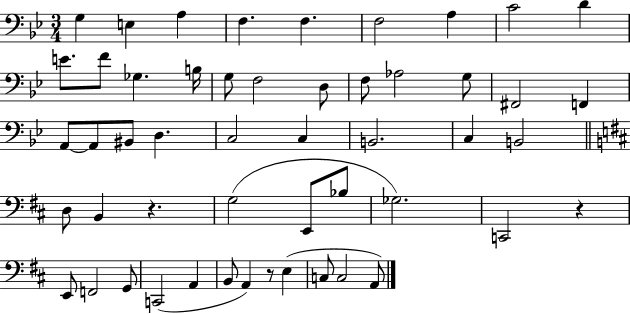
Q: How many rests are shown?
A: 3